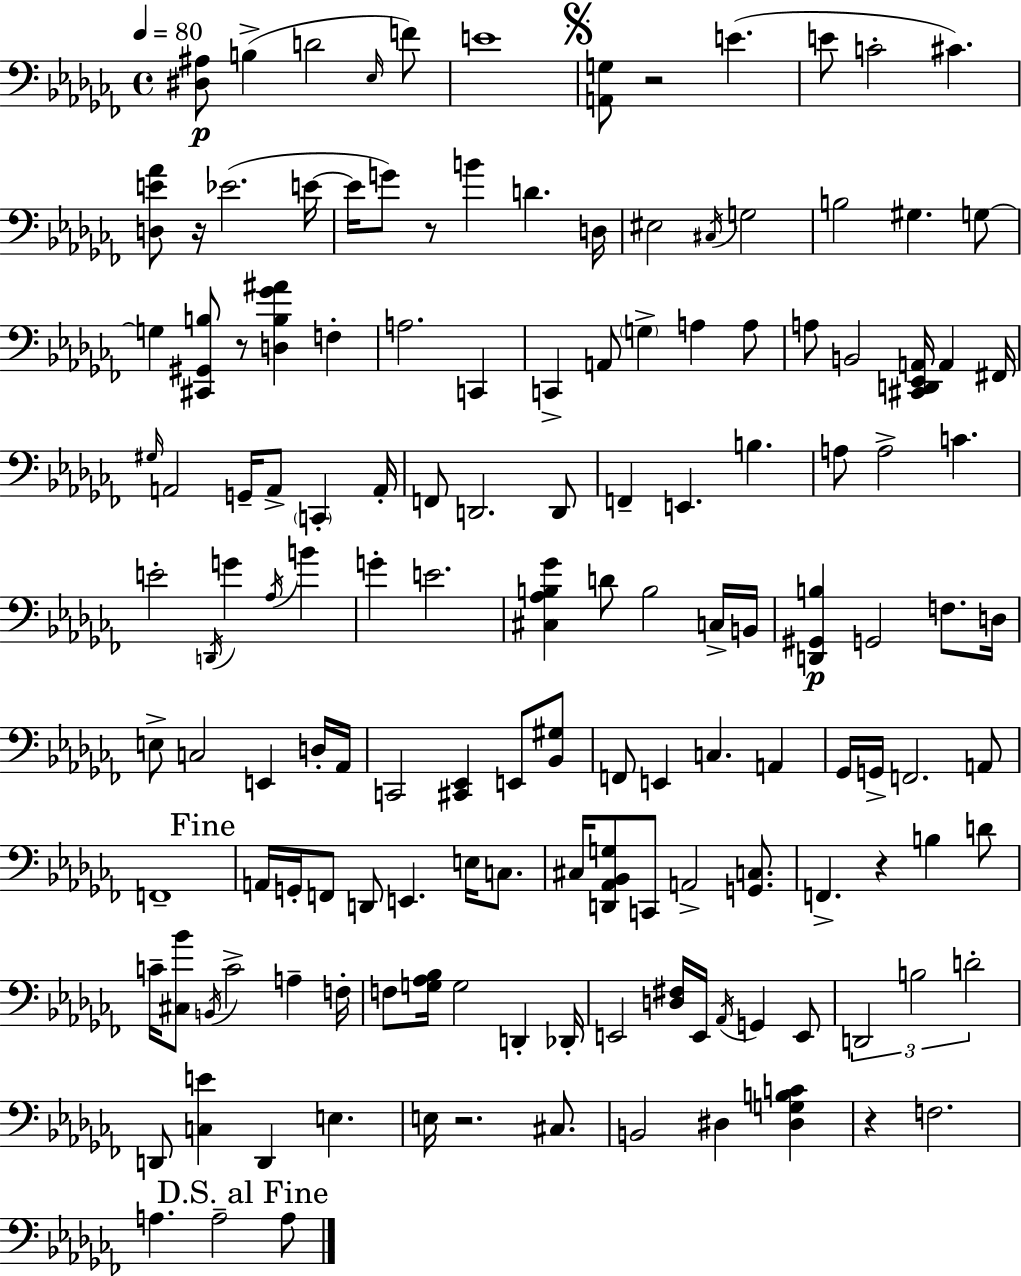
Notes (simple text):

[D#3,A#3]/e B3/q D4/h {Eb3/s} F4/e E4/w [A2,G3]/e R/h E4/q. E4/e C4/h C#4/q. [D3,E4,Ab4]/e R/s Eb4/h. E4/s E4/s G4/e R/e B4/q D4/q. D3/s E#3/h {C#3/s} G3/h B3/h G#3/q. G3/e G3/q [C#2,G#2,B3]/e R/e [D3,B3,Gb4,A#4]/q F3/q A3/h. C2/q C2/q A2/e G3/q A3/q A3/e A3/e B2/h [C#2,D2,Eb2,A2]/s A2/q F#2/s {G#3/s} A2/h G2/s A2/e C2/q A2/s F2/e D2/h. D2/e F2/q E2/q. B3/q. A3/e A3/h C4/q. E4/h {D2/s} G4/q {Ab3/s} B4/q G4/q E4/h. [C#3,Ab3,B3,Gb4]/q D4/e B3/h C3/s B2/s [D2,G#2,B3]/q G2/h F3/e. D3/s E3/e C3/h E2/q D3/s Ab2/s C2/h [C#2,Eb2]/q E2/e [Bb2,G#3]/e F2/e E2/q C3/q. A2/q Gb2/s G2/s F2/h. A2/e F2/w A2/s G2/s F2/e D2/e E2/q. E3/s C3/e. C#3/s [D2,Ab2,Bb2,G3]/e C2/e A2/h [G2,C3]/e. F2/q. R/q B3/q D4/e C4/s [C#3,Bb4]/e {B2/s} C4/h A3/q F3/s F3/e [G3,Ab3,Bb3]/s G3/h D2/q Db2/s E2/h [D3,F#3]/s E2/s {Ab2/s} G2/q E2/e 3(D2/h B3/h D4/h) D2/e [C3,E4]/q D2/q E3/q. E3/s R/h. C#3/e. B2/h D#3/q [D#3,G3,B3,C4]/q R/q F3/h. A3/q. A3/h A3/e